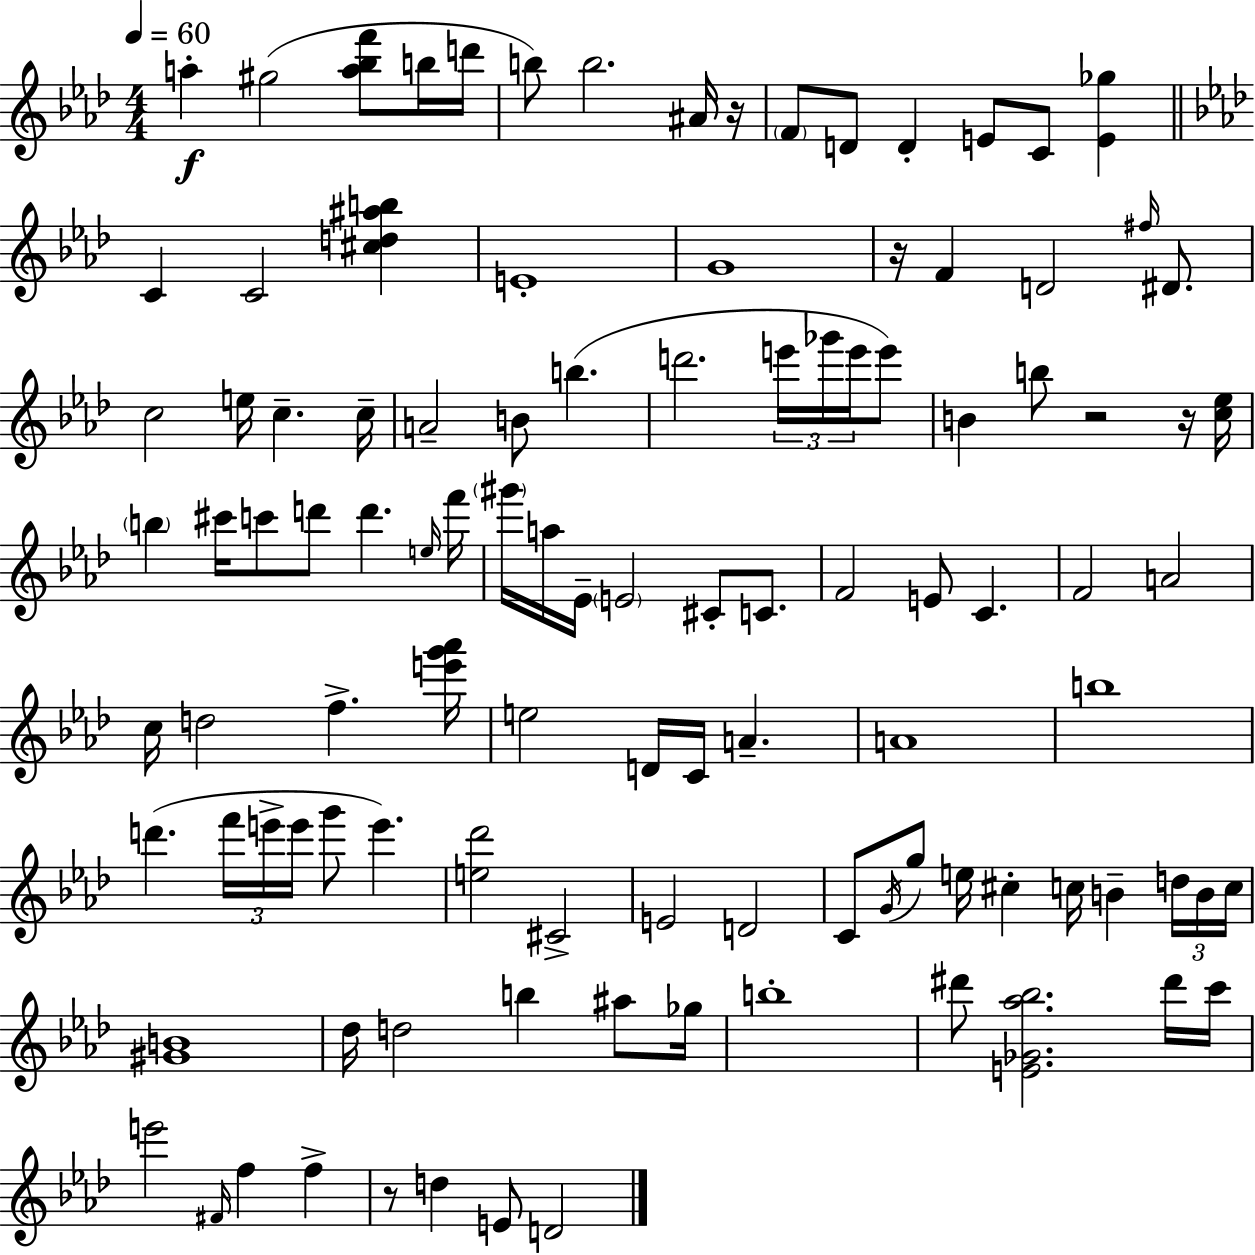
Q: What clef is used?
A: treble